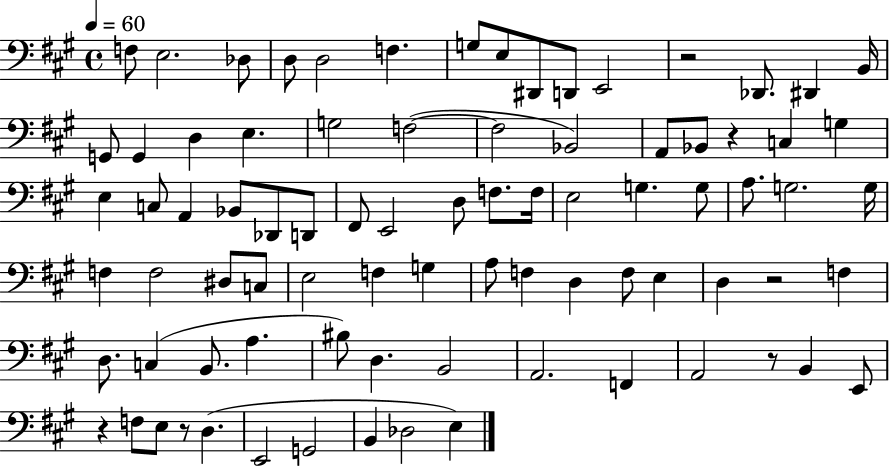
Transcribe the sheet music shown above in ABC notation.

X:1
T:
M:C
L:1/8
Q:1/4=60
K:A clef=bass
=F, E,6 _D, | D, D,4 =F,3 | =G, E, ^D,, =D,, E,,4 | z4 _D,,3/2 ^D,,2 B,,/2 |
=G,, =G,,2 D,2 E,3 | =G,4 (=F,4- | =F,4 _B,,4) | A,, _B,, z2 =C,2 =G,2 |
E,2 =C, A,,2 _B,, _D,, =D,, | F,, E,,4 D, =F,3/2 =F,/2 | E,4 =G,3 =G, | A,3/2 =G,6 =G,/2 |
=F,2 =F,4 ^D, =C, | E,4 =F,2 =G,2 | A, =F,2 D,2 =F, E,2 | D,2 z4 =F,2 |
D,3/2 (=C,2 B,,3/2 A,3 | ^B,) D,3 =B,,4 | A,,6 =F,,2 | A,,4 z B,,2 E,, |
z2 =F, E, z (D,3 | E,,4 =G,,4 | B,,2 _D,4 E,2) |]